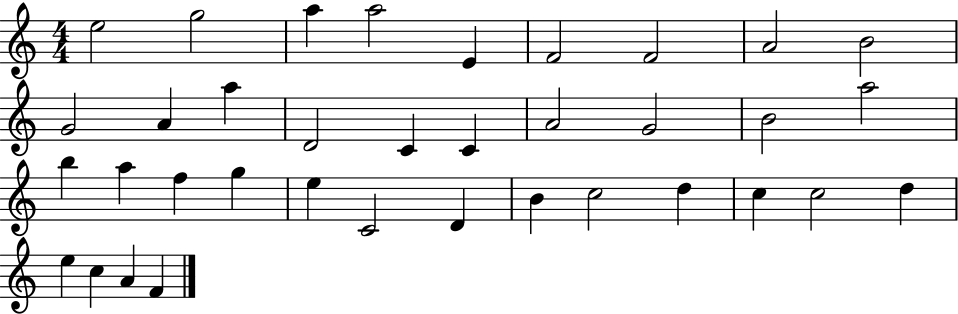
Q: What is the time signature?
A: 4/4